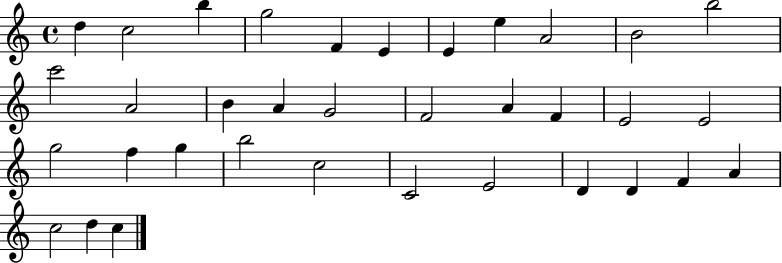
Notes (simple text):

D5/q C5/h B5/q G5/h F4/q E4/q E4/q E5/q A4/h B4/h B5/h C6/h A4/h B4/q A4/q G4/h F4/h A4/q F4/q E4/h E4/h G5/h F5/q G5/q B5/h C5/h C4/h E4/h D4/q D4/q F4/q A4/q C5/h D5/q C5/q